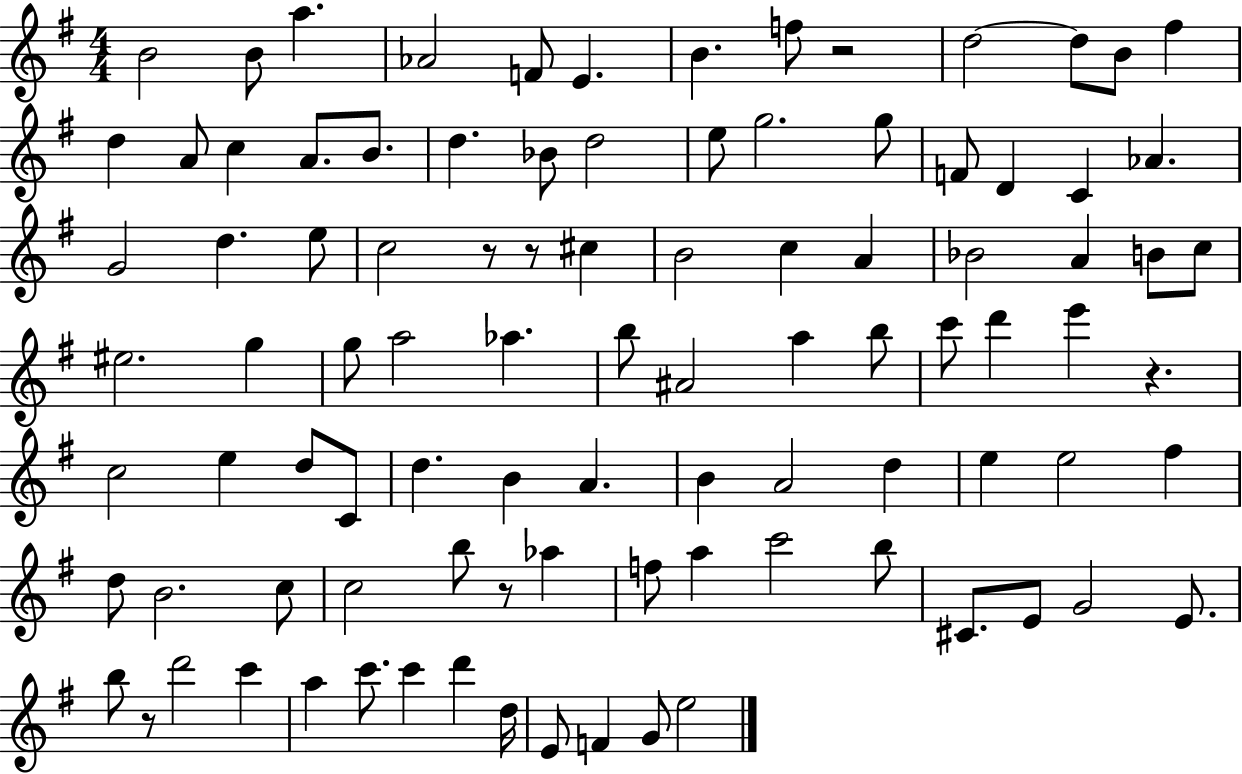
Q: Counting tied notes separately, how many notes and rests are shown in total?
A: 96